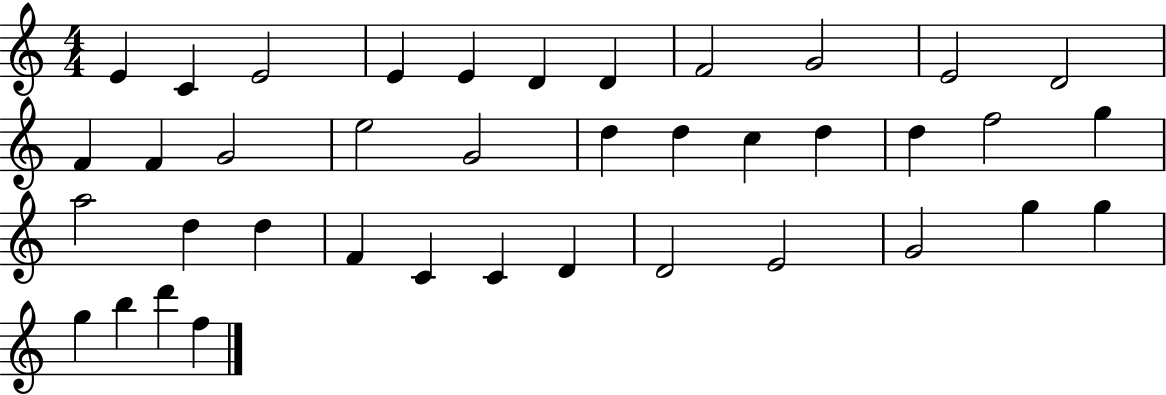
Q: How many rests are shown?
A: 0